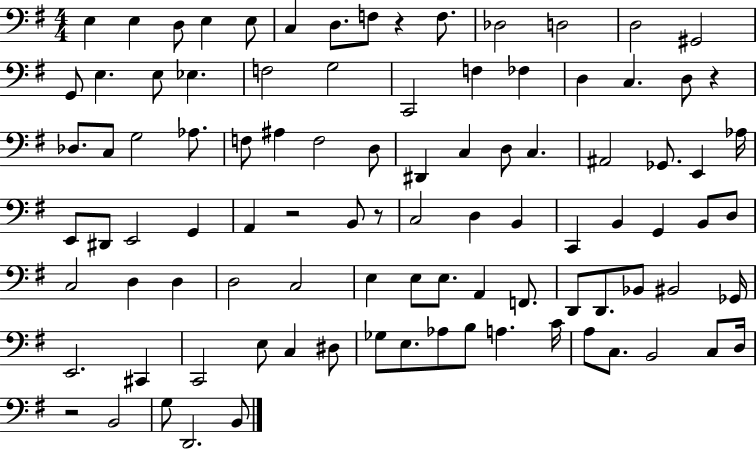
{
  \clef bass
  \numericTimeSignature
  \time 4/4
  \key g \major
  e4 e4 d8 e4 e8 | c4 d8. f8 r4 f8. | des2 d2 | d2 gis,2 | \break g,8 e4. e8 ees4. | f2 g2 | c,2 f4 fes4 | d4 c4. d8 r4 | \break des8. c8 g2 aes8. | f8 ais4 f2 d8 | dis,4 c4 d8 c4. | ais,2 ges,8. e,4 aes16 | \break e,8 dis,8 e,2 g,4 | a,4 r2 b,8 r8 | c2 d4 b,4 | c,4 b,4 g,4 b,8 d8 | \break c2 d4 d4 | d2 c2 | e4 e8 e8. a,4 f,8. | d,8 d,8. bes,8 bis,2 ges,16 | \break e,2. cis,4 | c,2 e8 c4 dis8 | ges8 e8. aes8 b8 a4. c'16 | a8 c8. b,2 c8 d16 | \break r2 b,2 | g8 d,2. b,8 | \bar "|."
}